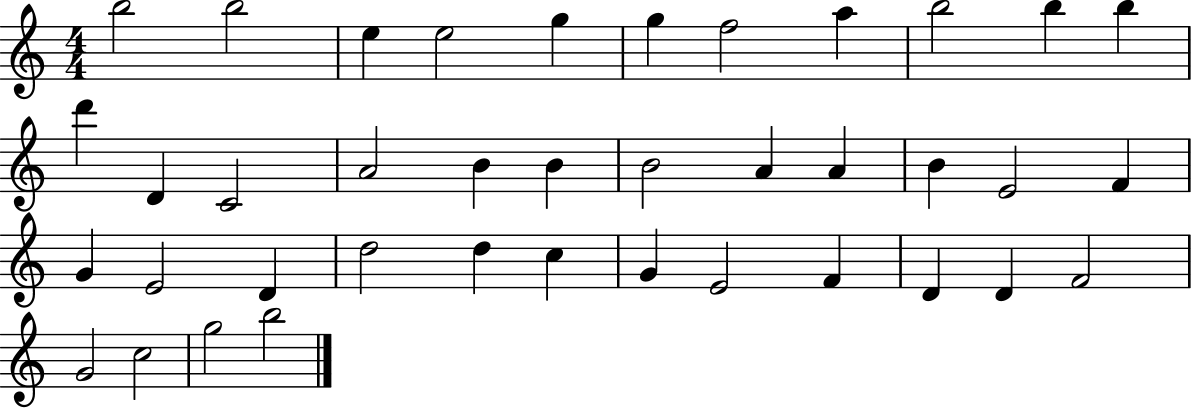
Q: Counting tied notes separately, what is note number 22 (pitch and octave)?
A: E4